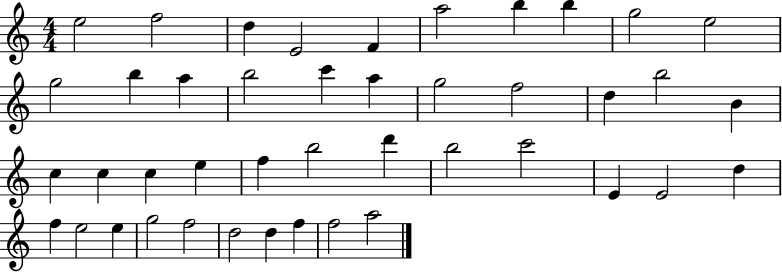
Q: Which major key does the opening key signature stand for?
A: C major